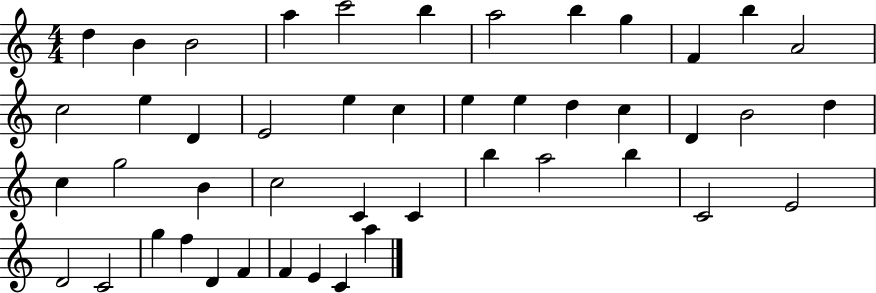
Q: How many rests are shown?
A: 0